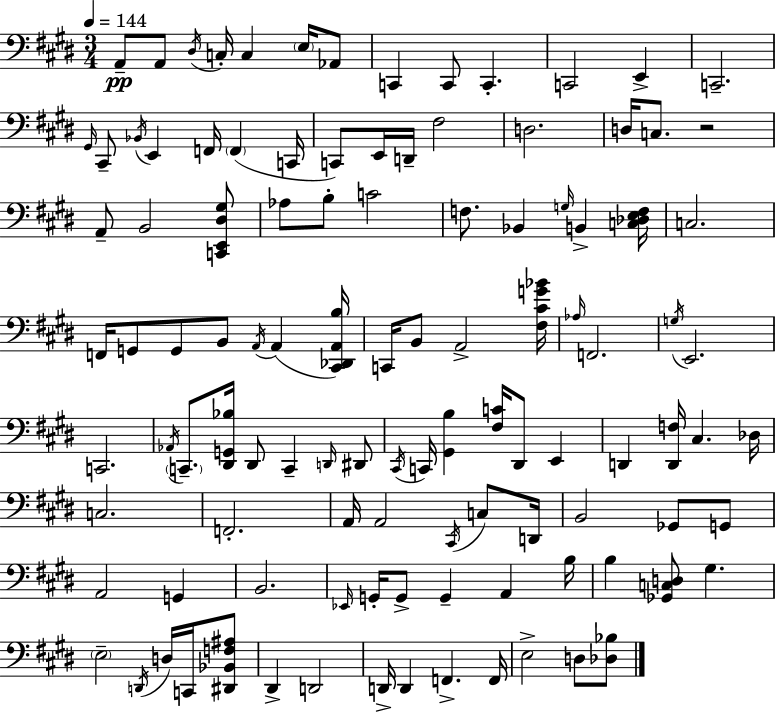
X:1
T:
M:3/4
L:1/8
Q:1/4=144
K:E clef=bass
!pp!!tenuto!A,, A,, {/D,/2} .=C,/2 =C,2 E,/2 _A,, | =C,,2 =C,, .=C,,3 | =C,,4 !accent!E,,2 | !tenuto!=C,,6 |
{G,,/2} !tenuto!C,, {/_B,,/2} E,,2 =F,,/2 (=F,,2 =C,,/2 | =C,,) E,,/2 !tenuto!=D,,/2 F,4 | =D,6 | =D,/2 =C,3/2 z4 |
!tenuto!A,, B,,4 [=C,,E,,D,G,] | _A, .B, =C4 | =F,3/2 _B,,2 {=G,/2} !accent!=B,,2 [=C,_D,E,=F,]/2 | =C,6 |
=F,,/2 =G,, =G,, B,, {/A,,/2} (A,,2 [C,,_D,,A,,B,]/2) | =C,,/2 B,, !accent!A,,4 [F,^C=G_B]/2 | {_A,/2} =F,,6 | {/=G,/2} E,,6 |
=C,,6 | {/_A,,/2} !tenuto!=C,,3/2 [D,,=G,,_B,]/2 D,, !tenuto!=C,,2 {=D,,/2} ^D,, | {/C,,/2} =C,,/2 [G,,B,]2 [F,=C]/2 D,, E,,2 | =D,,2 [=D,,=F,]/2 C,3 _D,/2 |
=C,6 | .=F,,6 | A,,/2 A,,4 {/C,,/2} =C, =D,,/2 | B,,4 _G,, =G,, |
A,,4 =G,,2 | B,,6 | {_E,,/2} .=G,,/2 !accent!=G,, !tenuto!=G,,2 A,,2 B,/2 | B,2 [_G,,=C,=D,] ^G,3 |
!tenuto!E,4 {/=D,,/2} =D,/2 =C,,/2 [^D,,_B,,=F,^A,] | !accent!D,,2 =D,,4 | !accent!=D,,/2 =D,,2 !accent!=F,,3 =F,,/2 | !accent!E,4 =D, [_D,_B,] |]